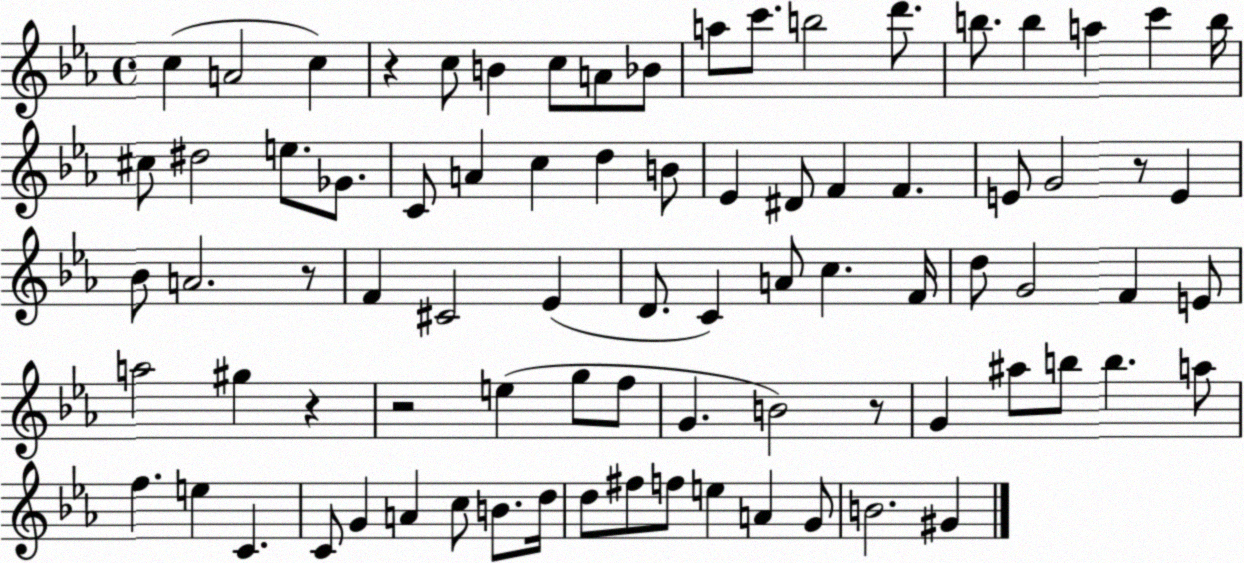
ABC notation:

X:1
T:
M:C
L:1/8
K:Eb
(c2 =A4 c2) | z2 c =B2 c =A _B | =a c'3/2 =b4 d'3/2 | =b3/2 =b2 =a2 c'2 =b/2 |
^c ^d4 =e3/2 _G3/2 | C =A2 c2 d2 =B | E2 ^D F2 F3 | =E G4 z =E2 |
B =A6 z | F2 ^C4 (E2 | D3/2 C2) =A c3 F/2 | d G4 F2 =E |
=a4 ^g2 z2 | z4 (=e2 g f | G3 =B4) z | G2 ^a =b =b3 =a |
f3 =e2 C3 | C G2 =A2 c =B3/2 d/2 | d ^f =f =e2 =A2 G | =B6 ^G2 |]